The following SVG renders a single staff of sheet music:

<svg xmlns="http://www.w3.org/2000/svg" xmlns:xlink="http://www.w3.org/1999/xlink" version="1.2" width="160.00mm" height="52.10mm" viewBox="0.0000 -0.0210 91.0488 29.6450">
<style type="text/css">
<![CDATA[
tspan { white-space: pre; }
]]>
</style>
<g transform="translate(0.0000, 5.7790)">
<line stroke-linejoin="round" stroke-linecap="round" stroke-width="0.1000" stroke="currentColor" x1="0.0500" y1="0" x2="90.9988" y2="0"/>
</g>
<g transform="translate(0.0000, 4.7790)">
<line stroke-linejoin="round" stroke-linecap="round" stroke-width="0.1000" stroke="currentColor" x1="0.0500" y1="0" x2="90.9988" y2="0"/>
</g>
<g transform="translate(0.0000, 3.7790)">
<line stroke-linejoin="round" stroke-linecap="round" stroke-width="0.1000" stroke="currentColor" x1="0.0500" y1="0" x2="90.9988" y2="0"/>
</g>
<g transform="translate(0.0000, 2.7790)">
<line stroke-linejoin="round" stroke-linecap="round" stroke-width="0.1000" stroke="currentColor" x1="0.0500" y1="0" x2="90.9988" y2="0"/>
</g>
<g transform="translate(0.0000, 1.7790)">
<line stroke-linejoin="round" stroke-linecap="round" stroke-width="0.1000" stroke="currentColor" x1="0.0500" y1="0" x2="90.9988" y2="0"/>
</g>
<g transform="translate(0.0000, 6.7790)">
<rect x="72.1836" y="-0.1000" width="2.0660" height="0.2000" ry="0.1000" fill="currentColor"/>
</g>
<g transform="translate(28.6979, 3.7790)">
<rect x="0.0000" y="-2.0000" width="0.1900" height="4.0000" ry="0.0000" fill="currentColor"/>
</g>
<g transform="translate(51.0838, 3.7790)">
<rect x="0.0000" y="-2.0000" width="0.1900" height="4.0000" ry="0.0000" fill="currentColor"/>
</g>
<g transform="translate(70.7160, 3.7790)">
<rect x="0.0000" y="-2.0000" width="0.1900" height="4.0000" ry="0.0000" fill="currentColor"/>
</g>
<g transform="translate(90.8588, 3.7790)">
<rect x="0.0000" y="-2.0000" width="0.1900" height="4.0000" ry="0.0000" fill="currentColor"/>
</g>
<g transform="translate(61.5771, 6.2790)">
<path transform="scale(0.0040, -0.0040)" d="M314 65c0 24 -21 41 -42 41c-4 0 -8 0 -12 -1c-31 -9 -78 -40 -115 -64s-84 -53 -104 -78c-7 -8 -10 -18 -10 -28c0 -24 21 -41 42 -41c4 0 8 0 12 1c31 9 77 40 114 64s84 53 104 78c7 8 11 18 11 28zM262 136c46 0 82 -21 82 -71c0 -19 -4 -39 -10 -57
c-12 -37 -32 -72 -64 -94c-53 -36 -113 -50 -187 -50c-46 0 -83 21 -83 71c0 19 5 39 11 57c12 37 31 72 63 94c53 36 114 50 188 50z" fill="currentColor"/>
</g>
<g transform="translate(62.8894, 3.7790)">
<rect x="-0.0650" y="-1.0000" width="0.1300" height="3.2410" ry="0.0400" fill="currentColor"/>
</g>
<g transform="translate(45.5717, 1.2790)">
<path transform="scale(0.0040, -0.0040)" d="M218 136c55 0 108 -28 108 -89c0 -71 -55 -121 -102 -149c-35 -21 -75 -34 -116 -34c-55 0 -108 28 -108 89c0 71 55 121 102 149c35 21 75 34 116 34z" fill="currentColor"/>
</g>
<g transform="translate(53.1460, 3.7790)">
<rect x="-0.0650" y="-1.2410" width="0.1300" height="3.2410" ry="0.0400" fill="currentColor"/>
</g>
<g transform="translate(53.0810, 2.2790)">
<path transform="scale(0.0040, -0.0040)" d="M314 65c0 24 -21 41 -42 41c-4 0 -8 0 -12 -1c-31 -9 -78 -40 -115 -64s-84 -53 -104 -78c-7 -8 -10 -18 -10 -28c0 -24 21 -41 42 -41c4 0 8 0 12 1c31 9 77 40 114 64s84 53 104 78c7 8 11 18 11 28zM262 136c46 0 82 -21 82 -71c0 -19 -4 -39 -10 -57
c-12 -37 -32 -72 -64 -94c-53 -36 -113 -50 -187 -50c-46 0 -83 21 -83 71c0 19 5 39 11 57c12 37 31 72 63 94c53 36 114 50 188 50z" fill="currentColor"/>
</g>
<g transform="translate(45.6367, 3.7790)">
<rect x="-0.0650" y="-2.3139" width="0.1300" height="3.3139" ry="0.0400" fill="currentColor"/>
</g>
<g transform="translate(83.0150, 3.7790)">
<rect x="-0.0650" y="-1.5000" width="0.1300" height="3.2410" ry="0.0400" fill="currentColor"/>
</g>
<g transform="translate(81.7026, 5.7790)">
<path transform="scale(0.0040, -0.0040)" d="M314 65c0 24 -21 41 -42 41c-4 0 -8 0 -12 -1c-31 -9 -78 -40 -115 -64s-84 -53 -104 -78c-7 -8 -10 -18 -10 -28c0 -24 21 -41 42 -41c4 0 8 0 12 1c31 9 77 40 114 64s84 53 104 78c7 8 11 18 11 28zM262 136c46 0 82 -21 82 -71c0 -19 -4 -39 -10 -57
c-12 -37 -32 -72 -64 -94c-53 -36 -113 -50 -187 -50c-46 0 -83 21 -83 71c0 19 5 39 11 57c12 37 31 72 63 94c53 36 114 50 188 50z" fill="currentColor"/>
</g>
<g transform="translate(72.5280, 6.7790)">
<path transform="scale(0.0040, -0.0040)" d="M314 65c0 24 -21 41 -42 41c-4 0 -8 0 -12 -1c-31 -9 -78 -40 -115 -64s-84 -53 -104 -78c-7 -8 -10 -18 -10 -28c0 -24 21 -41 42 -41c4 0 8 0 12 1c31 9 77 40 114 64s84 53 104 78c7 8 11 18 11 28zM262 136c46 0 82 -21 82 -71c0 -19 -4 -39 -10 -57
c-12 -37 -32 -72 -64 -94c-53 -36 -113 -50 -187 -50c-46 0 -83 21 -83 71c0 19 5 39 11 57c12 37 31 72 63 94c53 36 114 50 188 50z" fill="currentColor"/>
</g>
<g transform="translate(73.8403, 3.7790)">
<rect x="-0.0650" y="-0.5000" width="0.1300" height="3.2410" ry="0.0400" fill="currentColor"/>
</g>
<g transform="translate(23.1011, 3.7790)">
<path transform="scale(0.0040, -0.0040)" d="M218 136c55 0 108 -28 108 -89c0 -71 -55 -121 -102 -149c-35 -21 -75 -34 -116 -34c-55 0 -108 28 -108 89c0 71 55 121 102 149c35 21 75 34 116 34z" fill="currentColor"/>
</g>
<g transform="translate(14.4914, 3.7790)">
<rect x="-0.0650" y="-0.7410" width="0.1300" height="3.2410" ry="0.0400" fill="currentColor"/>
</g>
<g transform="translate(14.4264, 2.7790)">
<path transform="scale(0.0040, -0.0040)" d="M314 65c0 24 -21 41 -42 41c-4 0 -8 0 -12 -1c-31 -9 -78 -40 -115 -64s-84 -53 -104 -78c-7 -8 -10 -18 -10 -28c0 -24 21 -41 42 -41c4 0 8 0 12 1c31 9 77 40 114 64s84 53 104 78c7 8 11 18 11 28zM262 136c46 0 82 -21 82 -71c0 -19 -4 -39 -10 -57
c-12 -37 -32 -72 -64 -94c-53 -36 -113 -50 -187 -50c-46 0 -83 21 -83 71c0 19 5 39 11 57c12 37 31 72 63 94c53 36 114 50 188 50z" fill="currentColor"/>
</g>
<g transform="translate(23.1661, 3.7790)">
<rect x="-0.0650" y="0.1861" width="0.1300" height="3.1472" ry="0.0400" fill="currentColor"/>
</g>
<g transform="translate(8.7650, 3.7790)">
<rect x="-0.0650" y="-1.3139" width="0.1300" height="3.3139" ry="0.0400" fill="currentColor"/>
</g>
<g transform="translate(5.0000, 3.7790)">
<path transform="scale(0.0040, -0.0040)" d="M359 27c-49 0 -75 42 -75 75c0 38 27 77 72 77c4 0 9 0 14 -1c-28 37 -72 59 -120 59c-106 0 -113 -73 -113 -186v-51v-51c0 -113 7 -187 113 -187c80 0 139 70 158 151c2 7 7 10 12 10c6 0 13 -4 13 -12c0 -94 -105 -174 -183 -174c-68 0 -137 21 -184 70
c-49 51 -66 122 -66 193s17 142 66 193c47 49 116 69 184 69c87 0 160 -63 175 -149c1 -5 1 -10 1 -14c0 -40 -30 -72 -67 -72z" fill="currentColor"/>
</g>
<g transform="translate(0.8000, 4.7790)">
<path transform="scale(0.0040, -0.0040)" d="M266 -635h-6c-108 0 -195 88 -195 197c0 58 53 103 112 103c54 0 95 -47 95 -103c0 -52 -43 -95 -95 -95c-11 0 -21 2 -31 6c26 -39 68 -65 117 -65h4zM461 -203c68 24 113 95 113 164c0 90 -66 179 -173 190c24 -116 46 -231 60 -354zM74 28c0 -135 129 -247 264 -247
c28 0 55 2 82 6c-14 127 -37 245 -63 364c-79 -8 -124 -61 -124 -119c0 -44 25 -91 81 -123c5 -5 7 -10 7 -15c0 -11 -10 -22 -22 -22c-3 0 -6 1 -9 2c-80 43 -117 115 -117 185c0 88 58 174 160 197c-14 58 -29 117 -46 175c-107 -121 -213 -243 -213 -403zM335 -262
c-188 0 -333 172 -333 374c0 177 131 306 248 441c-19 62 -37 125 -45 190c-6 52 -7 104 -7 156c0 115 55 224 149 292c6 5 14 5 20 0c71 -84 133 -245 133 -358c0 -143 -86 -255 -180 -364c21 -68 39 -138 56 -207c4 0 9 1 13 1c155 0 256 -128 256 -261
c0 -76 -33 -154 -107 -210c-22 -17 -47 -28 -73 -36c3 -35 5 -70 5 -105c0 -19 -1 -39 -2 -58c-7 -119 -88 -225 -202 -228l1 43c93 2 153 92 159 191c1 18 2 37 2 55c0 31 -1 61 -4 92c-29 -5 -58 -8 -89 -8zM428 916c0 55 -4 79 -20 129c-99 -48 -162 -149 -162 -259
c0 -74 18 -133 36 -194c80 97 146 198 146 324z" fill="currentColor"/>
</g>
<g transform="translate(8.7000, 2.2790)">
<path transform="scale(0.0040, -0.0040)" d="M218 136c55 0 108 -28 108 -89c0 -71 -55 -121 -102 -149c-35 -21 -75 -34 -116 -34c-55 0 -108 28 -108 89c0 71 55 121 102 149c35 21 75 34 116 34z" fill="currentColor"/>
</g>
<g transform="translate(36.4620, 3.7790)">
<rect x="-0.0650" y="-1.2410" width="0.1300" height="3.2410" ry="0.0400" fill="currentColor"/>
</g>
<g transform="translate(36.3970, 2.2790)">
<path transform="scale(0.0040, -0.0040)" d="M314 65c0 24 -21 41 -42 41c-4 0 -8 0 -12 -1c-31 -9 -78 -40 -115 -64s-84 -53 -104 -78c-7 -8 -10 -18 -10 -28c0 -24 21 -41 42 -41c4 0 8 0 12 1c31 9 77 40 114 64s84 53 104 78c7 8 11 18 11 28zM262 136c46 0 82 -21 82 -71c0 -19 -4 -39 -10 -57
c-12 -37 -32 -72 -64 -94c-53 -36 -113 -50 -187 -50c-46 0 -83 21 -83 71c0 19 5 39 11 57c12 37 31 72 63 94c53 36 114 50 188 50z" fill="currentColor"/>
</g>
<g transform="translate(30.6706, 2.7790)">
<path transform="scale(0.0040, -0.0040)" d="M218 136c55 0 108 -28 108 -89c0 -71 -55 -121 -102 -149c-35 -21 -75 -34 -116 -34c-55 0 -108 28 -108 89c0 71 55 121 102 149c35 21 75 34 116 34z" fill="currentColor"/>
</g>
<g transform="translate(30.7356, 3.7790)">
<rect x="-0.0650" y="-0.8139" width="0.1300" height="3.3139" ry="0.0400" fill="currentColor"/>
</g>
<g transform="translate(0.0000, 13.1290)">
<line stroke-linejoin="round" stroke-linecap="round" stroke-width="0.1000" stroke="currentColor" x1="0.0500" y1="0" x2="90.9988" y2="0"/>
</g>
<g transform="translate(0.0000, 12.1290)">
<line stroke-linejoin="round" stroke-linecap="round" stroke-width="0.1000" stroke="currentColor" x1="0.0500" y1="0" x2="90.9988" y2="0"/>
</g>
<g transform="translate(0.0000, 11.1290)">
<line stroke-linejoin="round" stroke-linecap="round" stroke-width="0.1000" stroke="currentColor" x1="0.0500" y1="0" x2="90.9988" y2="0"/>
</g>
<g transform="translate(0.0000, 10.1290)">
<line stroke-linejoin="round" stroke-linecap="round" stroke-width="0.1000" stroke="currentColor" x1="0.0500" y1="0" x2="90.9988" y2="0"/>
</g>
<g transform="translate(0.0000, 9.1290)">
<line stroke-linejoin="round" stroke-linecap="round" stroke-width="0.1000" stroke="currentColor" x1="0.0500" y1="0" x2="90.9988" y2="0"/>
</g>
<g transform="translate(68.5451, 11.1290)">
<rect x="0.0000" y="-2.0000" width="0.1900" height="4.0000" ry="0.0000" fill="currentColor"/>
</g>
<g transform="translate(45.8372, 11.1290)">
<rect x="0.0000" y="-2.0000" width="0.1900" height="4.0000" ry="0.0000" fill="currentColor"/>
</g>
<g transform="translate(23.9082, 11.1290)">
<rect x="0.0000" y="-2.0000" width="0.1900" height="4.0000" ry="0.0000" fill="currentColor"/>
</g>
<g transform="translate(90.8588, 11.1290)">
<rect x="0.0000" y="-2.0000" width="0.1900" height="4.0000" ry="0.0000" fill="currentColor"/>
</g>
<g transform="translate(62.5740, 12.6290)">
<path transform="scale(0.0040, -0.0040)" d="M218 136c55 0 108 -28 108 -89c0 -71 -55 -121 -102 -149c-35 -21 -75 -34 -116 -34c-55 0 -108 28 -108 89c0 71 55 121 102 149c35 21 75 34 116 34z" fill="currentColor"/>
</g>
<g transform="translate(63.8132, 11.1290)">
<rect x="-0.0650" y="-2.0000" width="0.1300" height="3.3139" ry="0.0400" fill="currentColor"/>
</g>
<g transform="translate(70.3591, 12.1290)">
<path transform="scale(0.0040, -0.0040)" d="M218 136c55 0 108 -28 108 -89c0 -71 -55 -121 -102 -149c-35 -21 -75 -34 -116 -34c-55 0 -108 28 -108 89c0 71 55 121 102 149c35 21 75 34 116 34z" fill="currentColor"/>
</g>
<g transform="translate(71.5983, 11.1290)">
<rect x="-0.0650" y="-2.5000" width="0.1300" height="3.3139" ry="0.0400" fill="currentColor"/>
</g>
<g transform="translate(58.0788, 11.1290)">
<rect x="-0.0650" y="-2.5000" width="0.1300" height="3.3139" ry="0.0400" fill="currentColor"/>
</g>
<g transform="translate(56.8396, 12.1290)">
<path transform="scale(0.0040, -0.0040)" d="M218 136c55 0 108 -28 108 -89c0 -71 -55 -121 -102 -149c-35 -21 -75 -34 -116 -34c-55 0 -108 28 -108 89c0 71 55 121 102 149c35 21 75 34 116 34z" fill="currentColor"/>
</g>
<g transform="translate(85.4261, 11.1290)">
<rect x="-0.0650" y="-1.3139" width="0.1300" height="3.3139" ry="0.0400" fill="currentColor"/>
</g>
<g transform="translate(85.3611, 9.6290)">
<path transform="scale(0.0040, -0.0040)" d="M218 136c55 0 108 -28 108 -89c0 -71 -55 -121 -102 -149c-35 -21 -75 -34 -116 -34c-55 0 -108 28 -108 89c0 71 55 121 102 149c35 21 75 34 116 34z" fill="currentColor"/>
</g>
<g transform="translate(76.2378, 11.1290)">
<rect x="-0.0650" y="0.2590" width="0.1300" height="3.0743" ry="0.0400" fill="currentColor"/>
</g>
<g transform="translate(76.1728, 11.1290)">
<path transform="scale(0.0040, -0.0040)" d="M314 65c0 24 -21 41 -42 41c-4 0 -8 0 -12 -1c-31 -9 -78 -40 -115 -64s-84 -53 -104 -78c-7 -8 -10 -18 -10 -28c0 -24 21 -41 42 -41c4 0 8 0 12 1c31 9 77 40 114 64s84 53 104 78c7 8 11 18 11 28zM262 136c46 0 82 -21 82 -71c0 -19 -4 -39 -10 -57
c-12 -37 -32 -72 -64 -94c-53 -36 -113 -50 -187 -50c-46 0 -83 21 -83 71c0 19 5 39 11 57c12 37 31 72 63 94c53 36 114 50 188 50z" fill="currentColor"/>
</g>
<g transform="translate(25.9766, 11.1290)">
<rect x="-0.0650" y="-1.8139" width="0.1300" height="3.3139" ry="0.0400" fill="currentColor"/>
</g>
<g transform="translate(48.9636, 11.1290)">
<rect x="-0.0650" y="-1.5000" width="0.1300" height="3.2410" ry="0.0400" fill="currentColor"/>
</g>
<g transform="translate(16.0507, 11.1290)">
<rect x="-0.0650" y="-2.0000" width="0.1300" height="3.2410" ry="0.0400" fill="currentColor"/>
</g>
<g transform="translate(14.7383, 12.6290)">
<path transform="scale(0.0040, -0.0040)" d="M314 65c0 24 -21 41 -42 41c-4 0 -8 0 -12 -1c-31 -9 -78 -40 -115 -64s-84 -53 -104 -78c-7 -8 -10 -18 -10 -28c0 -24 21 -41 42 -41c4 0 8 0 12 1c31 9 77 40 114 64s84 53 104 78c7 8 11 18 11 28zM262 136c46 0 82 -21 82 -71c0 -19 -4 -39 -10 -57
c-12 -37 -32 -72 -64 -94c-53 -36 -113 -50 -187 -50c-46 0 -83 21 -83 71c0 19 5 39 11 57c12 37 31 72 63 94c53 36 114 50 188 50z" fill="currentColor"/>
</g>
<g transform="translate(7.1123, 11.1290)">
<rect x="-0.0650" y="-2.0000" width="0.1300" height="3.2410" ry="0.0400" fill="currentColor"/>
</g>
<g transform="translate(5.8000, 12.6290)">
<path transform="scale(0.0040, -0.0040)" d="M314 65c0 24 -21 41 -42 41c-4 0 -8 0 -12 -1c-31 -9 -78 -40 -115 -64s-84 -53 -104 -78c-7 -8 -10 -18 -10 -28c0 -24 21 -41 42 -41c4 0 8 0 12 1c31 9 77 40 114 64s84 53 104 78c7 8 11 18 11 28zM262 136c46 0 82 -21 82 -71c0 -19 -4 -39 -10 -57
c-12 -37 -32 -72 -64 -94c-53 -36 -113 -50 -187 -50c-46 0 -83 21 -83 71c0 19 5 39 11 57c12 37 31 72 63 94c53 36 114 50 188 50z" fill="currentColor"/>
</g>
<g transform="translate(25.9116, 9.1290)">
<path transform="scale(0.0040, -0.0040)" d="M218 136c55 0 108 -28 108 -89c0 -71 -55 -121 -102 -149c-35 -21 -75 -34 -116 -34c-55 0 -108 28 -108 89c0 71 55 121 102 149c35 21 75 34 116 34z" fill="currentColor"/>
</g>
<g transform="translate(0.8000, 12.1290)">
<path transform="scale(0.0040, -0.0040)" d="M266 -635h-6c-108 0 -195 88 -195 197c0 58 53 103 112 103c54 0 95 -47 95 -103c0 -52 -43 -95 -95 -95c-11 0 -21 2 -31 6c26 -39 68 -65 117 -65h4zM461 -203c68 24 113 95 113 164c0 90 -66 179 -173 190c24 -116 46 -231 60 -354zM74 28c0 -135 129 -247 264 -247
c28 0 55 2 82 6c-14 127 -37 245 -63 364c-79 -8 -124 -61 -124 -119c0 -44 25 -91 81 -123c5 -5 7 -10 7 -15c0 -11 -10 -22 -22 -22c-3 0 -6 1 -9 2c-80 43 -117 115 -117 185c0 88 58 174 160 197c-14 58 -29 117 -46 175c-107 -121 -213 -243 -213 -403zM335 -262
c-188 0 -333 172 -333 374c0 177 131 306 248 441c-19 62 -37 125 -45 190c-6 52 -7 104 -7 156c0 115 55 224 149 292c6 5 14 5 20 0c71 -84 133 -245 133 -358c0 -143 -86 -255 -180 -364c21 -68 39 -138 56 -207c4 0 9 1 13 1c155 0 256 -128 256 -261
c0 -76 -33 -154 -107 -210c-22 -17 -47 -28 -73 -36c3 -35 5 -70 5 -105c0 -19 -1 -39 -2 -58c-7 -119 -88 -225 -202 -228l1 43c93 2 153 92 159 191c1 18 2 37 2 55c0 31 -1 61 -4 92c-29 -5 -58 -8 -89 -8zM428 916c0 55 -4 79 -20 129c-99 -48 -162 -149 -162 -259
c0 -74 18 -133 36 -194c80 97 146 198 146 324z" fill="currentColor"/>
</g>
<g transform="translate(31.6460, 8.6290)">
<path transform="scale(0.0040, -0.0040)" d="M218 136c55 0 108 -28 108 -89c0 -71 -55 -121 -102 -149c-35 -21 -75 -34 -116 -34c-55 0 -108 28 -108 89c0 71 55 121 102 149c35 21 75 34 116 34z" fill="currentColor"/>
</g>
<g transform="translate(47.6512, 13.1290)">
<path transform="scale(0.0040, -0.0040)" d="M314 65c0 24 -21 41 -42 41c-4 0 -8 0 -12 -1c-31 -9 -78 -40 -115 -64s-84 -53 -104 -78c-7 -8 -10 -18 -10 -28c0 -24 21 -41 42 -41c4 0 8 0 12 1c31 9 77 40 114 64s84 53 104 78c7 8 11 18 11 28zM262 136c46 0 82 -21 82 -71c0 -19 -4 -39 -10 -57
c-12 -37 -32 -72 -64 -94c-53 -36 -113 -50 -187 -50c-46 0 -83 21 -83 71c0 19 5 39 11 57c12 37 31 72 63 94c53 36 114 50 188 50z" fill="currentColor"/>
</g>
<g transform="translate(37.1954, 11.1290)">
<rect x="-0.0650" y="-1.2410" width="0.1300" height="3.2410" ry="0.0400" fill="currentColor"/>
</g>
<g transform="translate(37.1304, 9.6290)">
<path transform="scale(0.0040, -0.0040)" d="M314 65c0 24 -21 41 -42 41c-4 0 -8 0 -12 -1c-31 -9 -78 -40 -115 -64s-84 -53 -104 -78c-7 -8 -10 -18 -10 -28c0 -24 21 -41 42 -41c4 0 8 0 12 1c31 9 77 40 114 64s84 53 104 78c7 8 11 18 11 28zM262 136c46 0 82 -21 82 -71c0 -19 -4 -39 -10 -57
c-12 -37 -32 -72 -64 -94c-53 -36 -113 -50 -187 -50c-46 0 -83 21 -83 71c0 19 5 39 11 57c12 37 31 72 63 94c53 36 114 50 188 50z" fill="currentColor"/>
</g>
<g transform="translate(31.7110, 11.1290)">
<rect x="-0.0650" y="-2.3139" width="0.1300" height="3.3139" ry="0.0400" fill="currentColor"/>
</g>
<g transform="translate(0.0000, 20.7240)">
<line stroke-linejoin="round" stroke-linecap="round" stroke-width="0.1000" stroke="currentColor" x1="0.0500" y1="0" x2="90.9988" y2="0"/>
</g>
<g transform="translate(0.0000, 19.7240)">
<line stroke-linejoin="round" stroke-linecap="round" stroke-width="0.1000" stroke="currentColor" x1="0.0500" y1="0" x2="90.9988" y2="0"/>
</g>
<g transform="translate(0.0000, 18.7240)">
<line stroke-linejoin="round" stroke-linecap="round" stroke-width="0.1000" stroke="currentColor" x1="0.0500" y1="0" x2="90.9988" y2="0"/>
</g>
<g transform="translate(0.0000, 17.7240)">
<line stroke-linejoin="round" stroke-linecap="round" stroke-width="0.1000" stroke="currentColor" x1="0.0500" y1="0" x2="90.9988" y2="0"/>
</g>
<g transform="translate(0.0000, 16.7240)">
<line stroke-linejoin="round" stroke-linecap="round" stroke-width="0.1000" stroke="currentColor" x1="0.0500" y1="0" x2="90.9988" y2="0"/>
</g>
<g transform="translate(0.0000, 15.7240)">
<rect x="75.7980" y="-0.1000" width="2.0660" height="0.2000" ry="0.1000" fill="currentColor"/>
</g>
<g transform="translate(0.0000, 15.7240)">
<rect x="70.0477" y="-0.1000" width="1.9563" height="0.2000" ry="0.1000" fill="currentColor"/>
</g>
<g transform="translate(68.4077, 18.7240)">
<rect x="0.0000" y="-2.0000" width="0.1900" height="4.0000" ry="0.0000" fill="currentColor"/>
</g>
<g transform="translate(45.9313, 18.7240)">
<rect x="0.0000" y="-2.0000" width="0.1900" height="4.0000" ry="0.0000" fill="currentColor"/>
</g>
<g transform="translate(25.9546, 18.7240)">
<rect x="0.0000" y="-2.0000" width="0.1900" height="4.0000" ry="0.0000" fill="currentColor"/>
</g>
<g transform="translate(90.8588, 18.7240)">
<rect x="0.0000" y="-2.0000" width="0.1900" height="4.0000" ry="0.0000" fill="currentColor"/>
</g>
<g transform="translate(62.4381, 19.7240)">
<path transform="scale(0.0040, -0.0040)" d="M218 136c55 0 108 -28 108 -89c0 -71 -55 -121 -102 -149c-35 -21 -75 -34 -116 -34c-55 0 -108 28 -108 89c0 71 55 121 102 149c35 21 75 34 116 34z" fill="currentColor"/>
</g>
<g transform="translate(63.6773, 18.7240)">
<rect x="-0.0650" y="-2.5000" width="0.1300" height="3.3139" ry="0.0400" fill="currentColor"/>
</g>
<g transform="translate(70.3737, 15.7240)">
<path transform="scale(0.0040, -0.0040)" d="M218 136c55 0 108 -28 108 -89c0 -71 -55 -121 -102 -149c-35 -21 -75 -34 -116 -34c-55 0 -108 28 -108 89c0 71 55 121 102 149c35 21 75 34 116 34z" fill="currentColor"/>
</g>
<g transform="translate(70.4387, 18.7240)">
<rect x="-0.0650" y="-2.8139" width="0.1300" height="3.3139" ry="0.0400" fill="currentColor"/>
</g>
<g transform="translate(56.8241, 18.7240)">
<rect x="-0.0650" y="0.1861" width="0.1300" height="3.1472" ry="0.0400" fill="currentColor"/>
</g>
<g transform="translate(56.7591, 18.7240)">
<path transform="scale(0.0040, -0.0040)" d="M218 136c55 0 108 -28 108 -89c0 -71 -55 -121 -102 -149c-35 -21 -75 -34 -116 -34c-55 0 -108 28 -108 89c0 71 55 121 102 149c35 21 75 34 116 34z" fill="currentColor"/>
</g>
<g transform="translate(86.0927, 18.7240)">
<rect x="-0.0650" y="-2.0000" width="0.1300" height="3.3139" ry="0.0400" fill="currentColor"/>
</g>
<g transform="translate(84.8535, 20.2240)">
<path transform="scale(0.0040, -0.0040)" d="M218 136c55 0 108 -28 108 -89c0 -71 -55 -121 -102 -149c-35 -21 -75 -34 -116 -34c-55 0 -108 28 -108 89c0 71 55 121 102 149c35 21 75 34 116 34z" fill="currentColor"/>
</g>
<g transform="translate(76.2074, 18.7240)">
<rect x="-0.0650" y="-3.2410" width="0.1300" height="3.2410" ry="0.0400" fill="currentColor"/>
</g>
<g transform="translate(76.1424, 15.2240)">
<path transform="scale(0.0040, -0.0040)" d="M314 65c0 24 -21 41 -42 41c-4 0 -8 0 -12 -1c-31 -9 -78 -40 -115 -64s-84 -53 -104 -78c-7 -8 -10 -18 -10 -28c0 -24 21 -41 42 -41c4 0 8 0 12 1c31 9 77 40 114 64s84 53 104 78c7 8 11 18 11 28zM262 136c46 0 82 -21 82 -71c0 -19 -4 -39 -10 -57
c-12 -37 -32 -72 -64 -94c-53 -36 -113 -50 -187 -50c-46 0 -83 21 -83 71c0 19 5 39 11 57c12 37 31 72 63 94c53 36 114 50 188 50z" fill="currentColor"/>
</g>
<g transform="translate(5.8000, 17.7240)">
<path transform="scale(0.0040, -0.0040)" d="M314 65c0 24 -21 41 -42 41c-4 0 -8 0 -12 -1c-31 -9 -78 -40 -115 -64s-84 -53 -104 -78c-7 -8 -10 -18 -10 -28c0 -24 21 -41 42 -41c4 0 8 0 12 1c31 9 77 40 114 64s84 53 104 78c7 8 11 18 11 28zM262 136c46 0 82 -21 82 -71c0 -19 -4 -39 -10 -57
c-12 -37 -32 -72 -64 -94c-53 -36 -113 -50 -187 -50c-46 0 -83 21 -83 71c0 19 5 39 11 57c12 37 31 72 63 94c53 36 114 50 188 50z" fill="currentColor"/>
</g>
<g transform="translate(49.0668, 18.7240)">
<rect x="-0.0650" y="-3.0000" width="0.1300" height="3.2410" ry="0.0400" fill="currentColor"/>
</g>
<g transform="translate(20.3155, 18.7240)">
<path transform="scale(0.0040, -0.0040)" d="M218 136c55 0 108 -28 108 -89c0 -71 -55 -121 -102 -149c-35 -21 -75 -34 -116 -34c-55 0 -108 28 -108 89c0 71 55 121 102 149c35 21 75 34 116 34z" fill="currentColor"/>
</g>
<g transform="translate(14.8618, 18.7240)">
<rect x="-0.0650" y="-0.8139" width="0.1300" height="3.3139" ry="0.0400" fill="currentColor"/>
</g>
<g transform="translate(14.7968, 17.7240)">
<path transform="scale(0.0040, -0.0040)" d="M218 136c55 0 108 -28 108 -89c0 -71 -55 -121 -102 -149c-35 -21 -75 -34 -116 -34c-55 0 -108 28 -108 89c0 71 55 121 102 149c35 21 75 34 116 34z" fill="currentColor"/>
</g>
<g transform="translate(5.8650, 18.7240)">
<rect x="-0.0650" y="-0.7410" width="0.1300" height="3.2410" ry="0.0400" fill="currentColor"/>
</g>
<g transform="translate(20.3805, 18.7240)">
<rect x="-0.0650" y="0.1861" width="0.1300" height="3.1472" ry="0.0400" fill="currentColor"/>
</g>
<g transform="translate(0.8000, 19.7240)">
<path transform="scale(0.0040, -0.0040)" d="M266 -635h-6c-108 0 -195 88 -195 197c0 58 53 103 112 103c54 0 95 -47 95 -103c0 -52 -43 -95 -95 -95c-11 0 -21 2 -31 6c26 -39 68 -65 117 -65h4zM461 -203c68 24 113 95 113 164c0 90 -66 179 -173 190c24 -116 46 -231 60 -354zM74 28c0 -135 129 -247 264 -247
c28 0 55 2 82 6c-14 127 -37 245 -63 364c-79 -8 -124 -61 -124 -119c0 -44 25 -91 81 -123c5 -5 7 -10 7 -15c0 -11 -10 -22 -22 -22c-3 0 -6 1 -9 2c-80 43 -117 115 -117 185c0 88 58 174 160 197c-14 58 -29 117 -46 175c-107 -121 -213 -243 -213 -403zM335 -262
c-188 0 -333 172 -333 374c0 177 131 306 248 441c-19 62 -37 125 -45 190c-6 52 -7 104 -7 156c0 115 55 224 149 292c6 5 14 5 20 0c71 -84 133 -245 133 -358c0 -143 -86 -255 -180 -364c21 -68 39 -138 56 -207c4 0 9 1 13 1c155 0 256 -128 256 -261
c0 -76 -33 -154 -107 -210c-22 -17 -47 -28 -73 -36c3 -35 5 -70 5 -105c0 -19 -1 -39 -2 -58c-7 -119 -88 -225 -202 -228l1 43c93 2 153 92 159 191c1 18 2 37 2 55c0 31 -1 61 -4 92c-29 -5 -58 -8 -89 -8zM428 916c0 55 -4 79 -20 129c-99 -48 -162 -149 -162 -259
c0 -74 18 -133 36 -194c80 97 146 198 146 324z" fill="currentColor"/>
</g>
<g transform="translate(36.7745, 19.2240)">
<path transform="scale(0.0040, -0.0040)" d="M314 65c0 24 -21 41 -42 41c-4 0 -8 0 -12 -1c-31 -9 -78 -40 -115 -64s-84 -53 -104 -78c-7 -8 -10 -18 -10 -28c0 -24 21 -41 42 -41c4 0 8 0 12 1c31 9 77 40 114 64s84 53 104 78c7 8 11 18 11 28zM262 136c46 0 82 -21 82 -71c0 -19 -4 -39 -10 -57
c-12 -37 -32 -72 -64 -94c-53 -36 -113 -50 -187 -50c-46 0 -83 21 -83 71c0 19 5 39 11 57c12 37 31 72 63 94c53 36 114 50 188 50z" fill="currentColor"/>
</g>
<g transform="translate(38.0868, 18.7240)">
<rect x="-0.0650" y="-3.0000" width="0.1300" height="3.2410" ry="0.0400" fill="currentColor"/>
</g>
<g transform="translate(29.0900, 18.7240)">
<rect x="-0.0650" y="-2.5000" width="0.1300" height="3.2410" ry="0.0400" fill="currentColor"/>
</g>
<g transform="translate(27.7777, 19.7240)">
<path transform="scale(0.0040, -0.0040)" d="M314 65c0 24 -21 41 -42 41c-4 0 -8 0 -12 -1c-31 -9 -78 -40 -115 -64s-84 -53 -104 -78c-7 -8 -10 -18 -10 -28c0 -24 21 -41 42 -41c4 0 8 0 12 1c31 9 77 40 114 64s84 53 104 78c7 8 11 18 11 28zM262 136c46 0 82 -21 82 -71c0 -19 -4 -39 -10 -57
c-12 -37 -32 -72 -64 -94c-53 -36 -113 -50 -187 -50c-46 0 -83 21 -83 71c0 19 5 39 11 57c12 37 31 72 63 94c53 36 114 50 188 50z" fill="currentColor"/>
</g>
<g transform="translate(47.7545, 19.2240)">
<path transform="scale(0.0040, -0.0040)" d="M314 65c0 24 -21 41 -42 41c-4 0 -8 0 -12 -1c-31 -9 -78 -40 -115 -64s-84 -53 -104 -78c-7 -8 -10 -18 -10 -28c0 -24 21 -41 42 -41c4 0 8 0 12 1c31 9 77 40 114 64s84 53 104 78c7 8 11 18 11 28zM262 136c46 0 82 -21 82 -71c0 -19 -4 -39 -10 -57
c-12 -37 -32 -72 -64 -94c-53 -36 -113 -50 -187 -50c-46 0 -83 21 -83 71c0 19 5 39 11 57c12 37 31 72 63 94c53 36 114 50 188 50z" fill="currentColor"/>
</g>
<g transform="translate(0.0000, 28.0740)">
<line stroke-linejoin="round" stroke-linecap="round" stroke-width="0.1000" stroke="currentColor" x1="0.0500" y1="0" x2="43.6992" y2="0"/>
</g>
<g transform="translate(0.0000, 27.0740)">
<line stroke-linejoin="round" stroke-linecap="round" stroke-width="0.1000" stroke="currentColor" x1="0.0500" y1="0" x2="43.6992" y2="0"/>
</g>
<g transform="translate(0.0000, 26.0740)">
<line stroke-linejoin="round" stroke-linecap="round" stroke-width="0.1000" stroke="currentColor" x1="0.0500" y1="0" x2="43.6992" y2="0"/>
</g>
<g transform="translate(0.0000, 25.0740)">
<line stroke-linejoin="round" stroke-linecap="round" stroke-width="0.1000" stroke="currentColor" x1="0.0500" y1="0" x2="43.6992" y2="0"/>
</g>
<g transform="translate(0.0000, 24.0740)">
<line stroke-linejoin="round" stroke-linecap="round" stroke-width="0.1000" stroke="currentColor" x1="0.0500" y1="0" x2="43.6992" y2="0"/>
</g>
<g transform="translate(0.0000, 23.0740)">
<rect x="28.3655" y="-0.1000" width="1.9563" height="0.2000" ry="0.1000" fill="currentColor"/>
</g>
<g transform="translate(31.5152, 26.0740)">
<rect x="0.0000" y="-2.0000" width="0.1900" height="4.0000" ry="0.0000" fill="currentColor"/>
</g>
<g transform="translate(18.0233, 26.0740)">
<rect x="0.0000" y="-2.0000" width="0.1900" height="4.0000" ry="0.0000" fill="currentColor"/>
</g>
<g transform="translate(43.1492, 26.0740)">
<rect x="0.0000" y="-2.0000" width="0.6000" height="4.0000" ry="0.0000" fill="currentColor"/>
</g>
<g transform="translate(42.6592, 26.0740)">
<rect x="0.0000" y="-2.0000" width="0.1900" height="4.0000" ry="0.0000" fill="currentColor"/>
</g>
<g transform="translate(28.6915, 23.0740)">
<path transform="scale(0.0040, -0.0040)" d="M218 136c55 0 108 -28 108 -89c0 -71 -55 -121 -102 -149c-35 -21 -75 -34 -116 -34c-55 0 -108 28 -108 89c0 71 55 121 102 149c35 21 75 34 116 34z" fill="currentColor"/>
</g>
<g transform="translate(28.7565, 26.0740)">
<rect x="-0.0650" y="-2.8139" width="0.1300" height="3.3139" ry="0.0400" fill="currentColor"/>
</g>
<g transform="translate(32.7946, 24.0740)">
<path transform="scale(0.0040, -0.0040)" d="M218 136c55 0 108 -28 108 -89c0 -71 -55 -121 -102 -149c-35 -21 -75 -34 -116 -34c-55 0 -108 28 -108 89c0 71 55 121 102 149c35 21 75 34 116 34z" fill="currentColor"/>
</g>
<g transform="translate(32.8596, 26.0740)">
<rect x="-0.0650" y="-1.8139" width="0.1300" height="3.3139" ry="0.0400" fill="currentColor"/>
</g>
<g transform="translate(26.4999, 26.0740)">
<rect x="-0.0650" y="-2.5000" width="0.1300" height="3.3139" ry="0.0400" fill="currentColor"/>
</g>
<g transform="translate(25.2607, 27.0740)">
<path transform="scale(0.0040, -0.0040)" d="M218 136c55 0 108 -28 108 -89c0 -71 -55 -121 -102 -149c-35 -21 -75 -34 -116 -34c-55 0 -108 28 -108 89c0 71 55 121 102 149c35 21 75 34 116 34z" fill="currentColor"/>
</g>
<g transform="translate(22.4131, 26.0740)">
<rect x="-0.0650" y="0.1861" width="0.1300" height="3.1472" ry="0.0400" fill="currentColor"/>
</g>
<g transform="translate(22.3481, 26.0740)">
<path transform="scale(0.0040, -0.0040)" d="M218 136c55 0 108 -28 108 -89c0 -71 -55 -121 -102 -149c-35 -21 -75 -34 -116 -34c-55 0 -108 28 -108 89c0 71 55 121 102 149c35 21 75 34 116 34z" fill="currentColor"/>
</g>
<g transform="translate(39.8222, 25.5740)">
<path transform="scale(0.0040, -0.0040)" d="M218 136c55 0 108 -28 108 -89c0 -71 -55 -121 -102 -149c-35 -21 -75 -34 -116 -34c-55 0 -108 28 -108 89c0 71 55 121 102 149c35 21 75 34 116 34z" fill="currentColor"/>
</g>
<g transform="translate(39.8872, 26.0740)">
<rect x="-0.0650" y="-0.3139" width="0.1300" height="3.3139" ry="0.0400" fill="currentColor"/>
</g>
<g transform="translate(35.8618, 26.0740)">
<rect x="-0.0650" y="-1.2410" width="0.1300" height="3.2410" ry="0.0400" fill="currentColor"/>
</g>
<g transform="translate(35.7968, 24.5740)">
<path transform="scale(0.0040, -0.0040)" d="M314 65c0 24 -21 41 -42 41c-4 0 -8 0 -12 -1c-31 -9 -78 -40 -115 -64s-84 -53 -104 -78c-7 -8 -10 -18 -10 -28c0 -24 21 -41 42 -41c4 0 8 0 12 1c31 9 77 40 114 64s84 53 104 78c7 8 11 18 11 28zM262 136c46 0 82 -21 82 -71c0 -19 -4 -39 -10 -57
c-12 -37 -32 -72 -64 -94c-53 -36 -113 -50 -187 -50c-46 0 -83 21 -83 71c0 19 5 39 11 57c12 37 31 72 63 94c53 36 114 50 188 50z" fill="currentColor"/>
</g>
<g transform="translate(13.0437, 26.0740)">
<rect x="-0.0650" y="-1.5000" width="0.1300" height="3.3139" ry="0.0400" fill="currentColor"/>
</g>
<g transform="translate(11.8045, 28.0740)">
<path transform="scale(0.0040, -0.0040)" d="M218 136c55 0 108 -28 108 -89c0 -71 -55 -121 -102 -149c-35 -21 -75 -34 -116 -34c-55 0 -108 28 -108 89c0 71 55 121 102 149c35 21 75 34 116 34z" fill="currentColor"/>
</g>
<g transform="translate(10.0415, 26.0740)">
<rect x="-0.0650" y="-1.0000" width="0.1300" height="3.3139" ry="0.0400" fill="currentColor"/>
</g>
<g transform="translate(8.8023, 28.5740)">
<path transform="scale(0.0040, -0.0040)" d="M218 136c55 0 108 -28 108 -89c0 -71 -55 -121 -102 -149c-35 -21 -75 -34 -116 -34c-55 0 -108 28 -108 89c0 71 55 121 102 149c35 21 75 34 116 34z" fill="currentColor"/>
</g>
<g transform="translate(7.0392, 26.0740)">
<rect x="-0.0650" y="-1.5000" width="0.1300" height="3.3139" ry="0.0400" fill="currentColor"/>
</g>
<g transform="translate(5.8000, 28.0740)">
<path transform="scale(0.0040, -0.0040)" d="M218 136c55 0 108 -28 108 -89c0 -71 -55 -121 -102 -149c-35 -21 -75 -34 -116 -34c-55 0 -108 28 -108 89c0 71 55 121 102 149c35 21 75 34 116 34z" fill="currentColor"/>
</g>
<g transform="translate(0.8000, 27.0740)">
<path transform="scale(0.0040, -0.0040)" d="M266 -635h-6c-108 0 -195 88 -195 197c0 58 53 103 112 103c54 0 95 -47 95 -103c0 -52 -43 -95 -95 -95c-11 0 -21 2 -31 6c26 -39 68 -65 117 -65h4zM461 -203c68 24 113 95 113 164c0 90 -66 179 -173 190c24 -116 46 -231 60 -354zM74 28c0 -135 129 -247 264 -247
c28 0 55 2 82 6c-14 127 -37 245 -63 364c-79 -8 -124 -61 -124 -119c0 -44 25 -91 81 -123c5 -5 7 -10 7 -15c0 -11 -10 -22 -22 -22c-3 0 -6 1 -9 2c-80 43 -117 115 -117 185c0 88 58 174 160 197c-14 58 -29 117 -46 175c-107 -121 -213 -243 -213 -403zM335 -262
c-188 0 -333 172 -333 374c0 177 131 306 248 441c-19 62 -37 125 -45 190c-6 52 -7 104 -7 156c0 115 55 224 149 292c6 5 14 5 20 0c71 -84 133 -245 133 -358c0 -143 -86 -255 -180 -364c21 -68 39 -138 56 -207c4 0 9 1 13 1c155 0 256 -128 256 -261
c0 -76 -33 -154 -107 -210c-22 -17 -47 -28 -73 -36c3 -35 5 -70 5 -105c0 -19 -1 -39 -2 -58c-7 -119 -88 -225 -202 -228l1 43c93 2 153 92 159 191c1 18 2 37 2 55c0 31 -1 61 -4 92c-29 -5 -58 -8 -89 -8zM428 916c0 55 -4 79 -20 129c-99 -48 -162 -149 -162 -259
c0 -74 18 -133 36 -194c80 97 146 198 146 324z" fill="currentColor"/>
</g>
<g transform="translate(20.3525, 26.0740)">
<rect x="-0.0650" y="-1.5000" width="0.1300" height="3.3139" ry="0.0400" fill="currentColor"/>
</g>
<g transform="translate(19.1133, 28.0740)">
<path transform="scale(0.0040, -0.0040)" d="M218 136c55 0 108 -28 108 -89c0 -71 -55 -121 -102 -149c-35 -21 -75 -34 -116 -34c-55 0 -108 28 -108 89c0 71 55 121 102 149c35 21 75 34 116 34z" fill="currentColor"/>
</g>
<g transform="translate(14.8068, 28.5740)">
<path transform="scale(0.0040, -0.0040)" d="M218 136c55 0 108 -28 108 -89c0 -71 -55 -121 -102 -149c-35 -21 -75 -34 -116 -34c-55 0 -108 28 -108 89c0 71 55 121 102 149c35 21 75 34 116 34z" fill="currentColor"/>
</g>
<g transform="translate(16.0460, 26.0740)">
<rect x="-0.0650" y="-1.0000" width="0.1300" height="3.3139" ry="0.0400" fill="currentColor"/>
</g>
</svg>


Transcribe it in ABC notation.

X:1
T:
M:C
L:1/8
K:C
e2 d4 B2 | d2 e4 g2 | e4 D4 | C4 E4 |
F4 F4 | f2 g2 e4 | E4 G2 F2 | G2 B4 e2 |
d4 d2 B2 | G4 A4 | A4 B2 G2 | a2 b4 F2 |
E2 D2 E2 D2 | E2 B2 G2 a2 | f2 e4 c2 |]